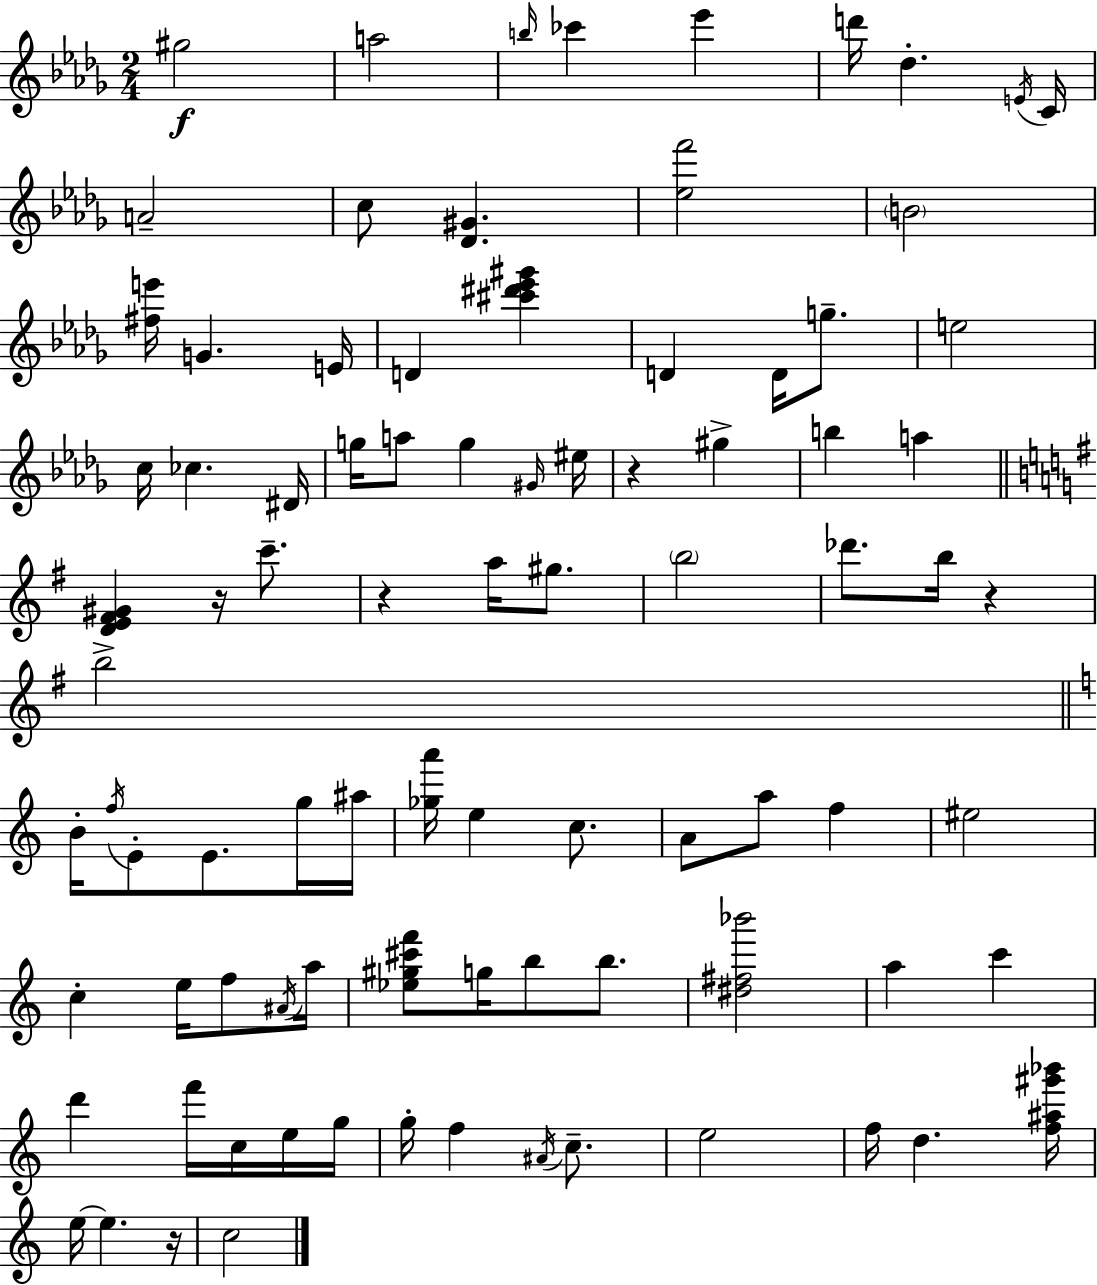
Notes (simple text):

G#5/h A5/h {B5/s} Cb6/q Eb6/q D6/s Db5/q. {E4/s} C4/s A4/h C5/e [Db4,G#4]/q. [Eb5,F6]/h B4/h [F#5,E6]/s G4/q. E4/s D4/q [C#6,D#6,Eb6,G#6]/q D4/q D4/s G5/e. E5/h C5/s Cb5/q. D#4/s G5/s A5/e G5/q {G#4/s} E#5/s R/q G#5/q B5/q A5/q [D4,E4,F#4,G#4]/q R/s C6/e. R/q A5/s G#5/e. B5/h Db6/e. B5/s R/q B5/h B4/s {F5/s} E4/e E4/e. G5/s A#5/s [Gb5,A6]/s E5/q C5/e. A4/e A5/e F5/q E#5/h C5/q E5/s F5/e {A#4/s} A5/s [Eb5,G#5,C#6,F6]/e G5/s B5/e B5/e. [D#5,F#5,Bb6]/h A5/q C6/q D6/q F6/s C5/s E5/s G5/s G5/s F5/q {A#4/s} C5/e. E5/h F5/s D5/q. [F5,A#5,G#6,Bb6]/s E5/s E5/q. R/s C5/h